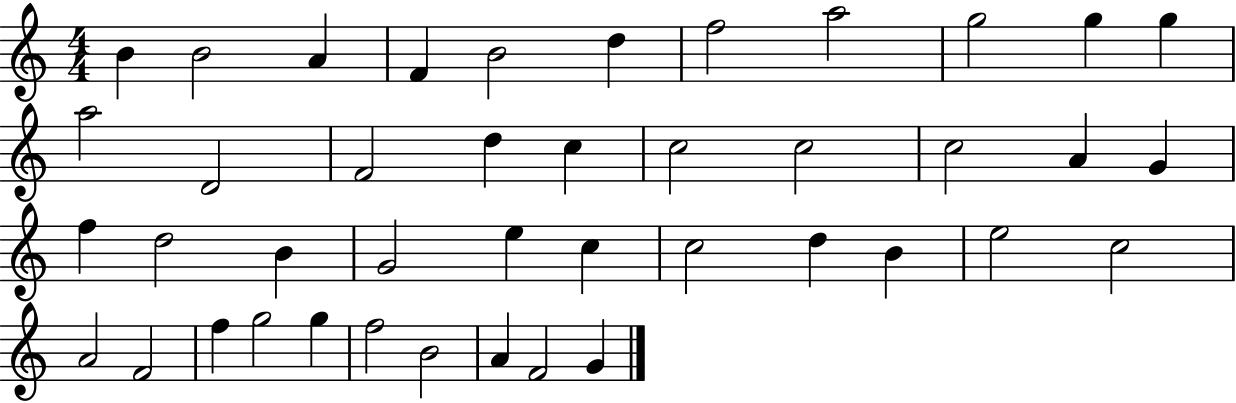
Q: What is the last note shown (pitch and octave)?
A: G4